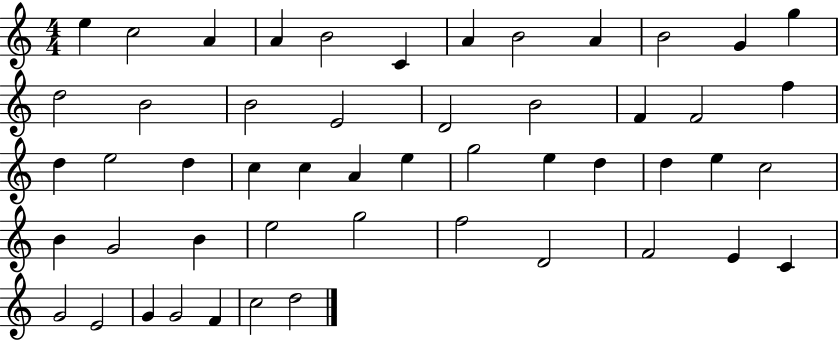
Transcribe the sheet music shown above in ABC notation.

X:1
T:
M:4/4
L:1/8
K:C
e2 c4 A2 | A2 B4 C2 | A2 B4 A2 | B4 G2 g2 |
d4 B4 | B4 E4 | D4 B4 | F2 F4 f2 |
d2 e4 d2 | c2 c2 A2 e2 | g4 e2 d2 | d2 e2 c4 |
B2 G4 B2 | e4 g4 | f4 D4 | F4 E2 C2 |
G4 E4 | G2 G4 F2 | c4 d4 |]